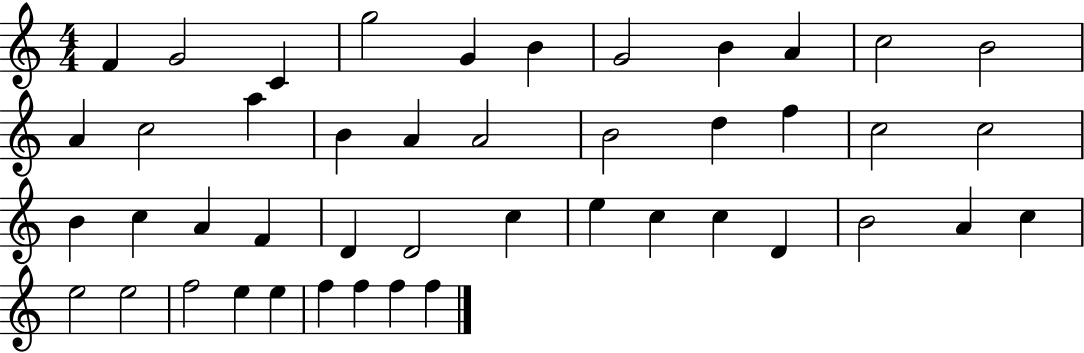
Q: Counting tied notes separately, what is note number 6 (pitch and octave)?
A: B4